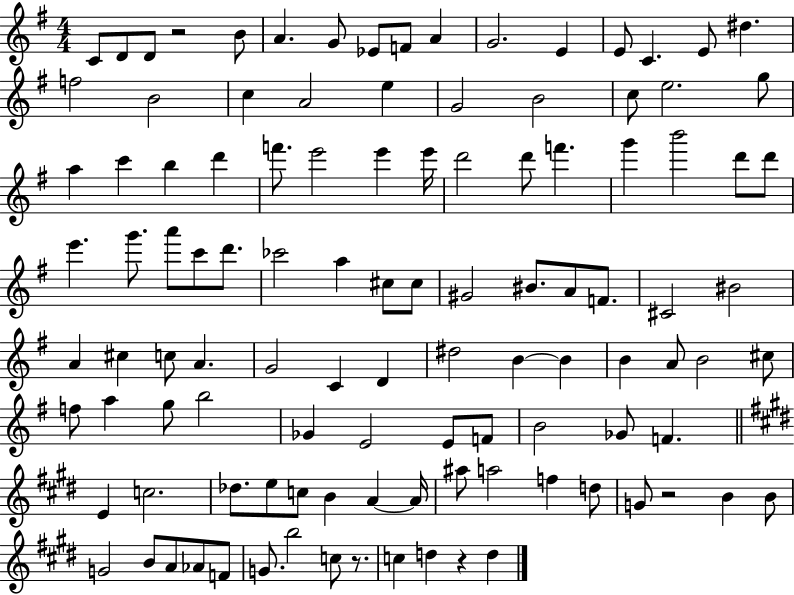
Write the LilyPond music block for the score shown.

{
  \clef treble
  \numericTimeSignature
  \time 4/4
  \key g \major
  c'8 d'8 d'8 r2 b'8 | a'4. g'8 ees'8 f'8 a'4 | g'2. e'4 | e'8 c'4. e'8 dis''4. | \break f''2 b'2 | c''4 a'2 e''4 | g'2 b'2 | c''8 e''2. g''8 | \break a''4 c'''4 b''4 d'''4 | f'''8. e'''2 e'''4 e'''16 | d'''2 d'''8 f'''4. | g'''4 b'''2 d'''8 d'''8 | \break e'''4. g'''8. a'''8 c'''8 d'''8. | ces'''2 a''4 cis''8 cis''8 | gis'2 bis'8. a'8 f'8. | cis'2 bis'2 | \break a'4 cis''4 c''8 a'4. | g'2 c'4 d'4 | dis''2 b'4~ b'4 | b'4 a'8 b'2 cis''8 | \break f''8 a''4 g''8 b''2 | ges'4 e'2 e'8 f'8 | b'2 ges'8 f'4. | \bar "||" \break \key e \major e'4 c''2. | des''8. e''8 c''8 b'4 a'4~ a'16 | ais''8 a''2 f''4 d''8 | g'8 r2 b'4 b'8 | \break g'2 b'8 a'8 aes'8 f'8 | g'8. b''2 c''8 r8. | c''4 d''4 r4 d''4 | \bar "|."
}